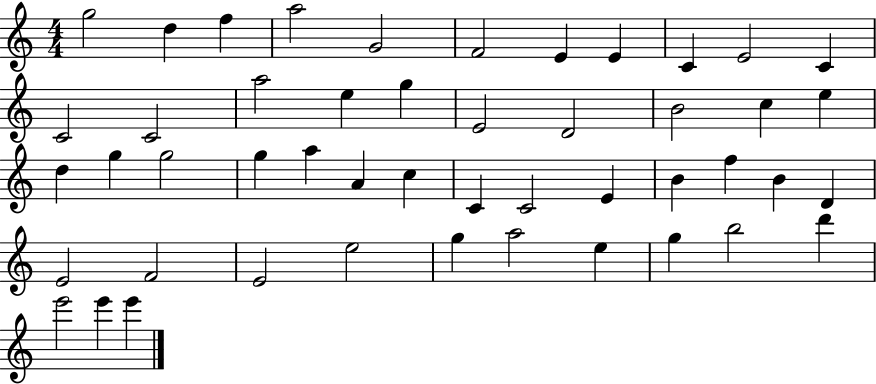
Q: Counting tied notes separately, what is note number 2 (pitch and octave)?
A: D5